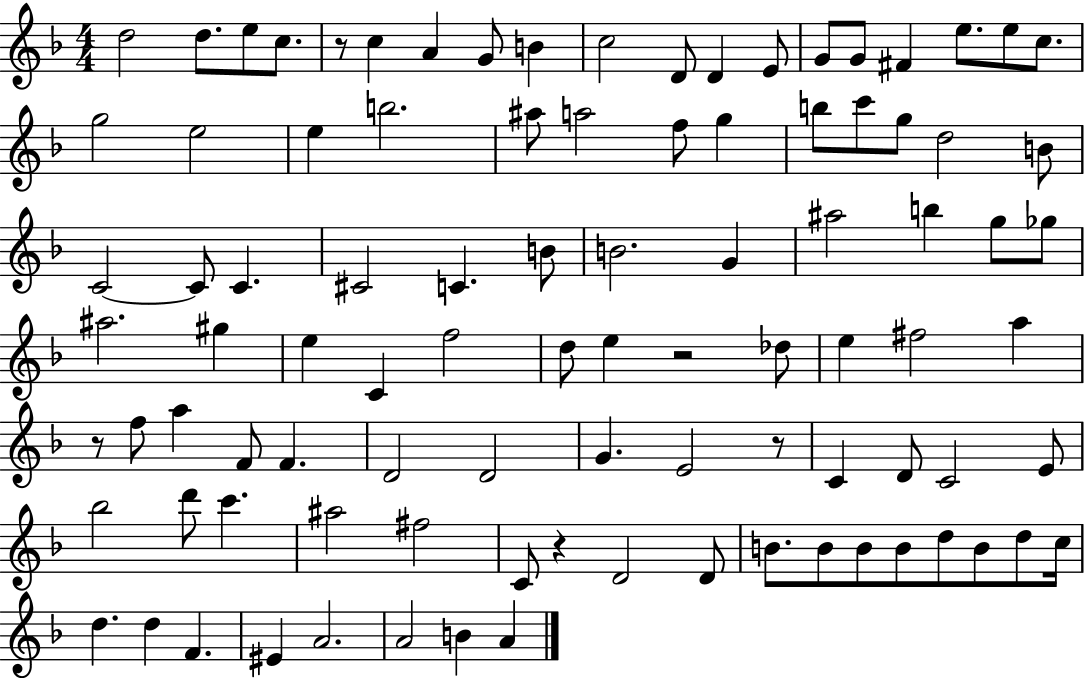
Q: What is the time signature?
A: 4/4